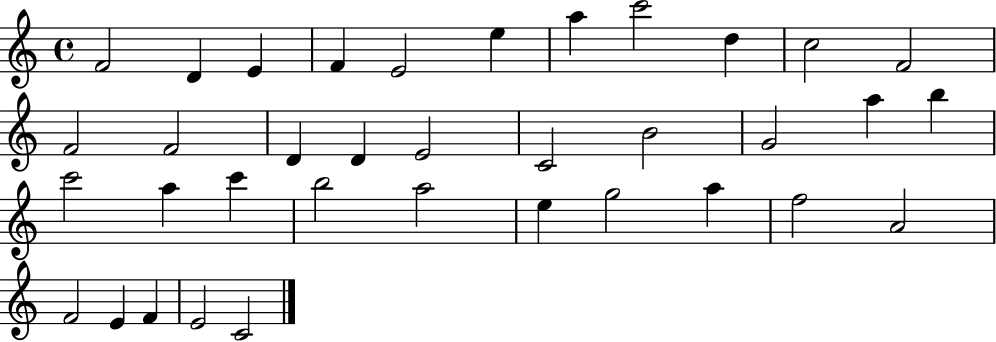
{
  \clef treble
  \time 4/4
  \defaultTimeSignature
  \key c \major
  f'2 d'4 e'4 | f'4 e'2 e''4 | a''4 c'''2 d''4 | c''2 f'2 | \break f'2 f'2 | d'4 d'4 e'2 | c'2 b'2 | g'2 a''4 b''4 | \break c'''2 a''4 c'''4 | b''2 a''2 | e''4 g''2 a''4 | f''2 a'2 | \break f'2 e'4 f'4 | e'2 c'2 | \bar "|."
}